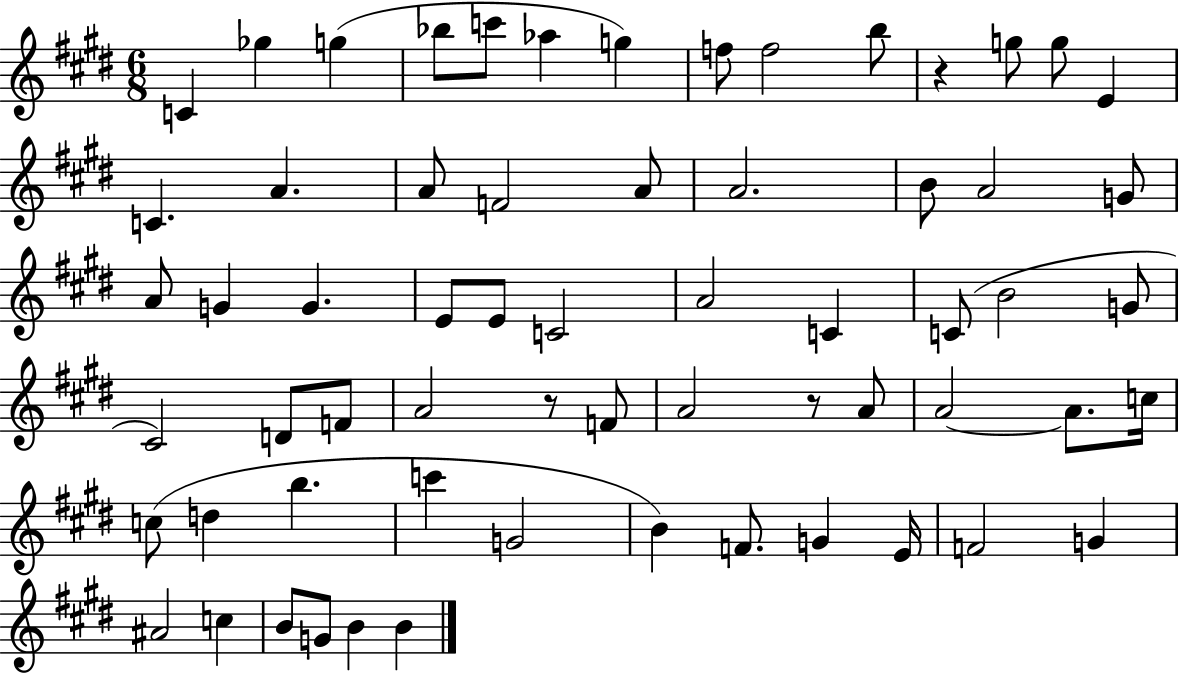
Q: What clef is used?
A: treble